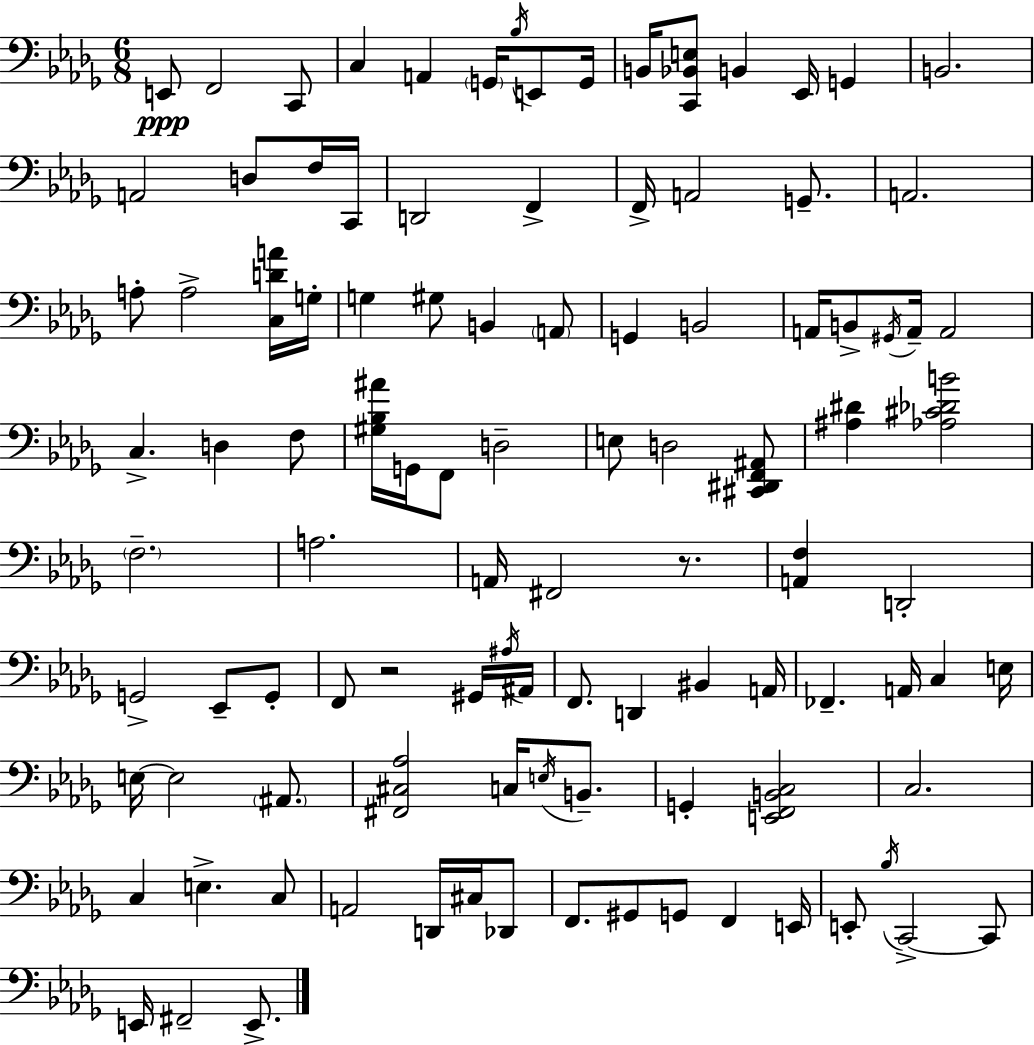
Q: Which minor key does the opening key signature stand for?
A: Bb minor